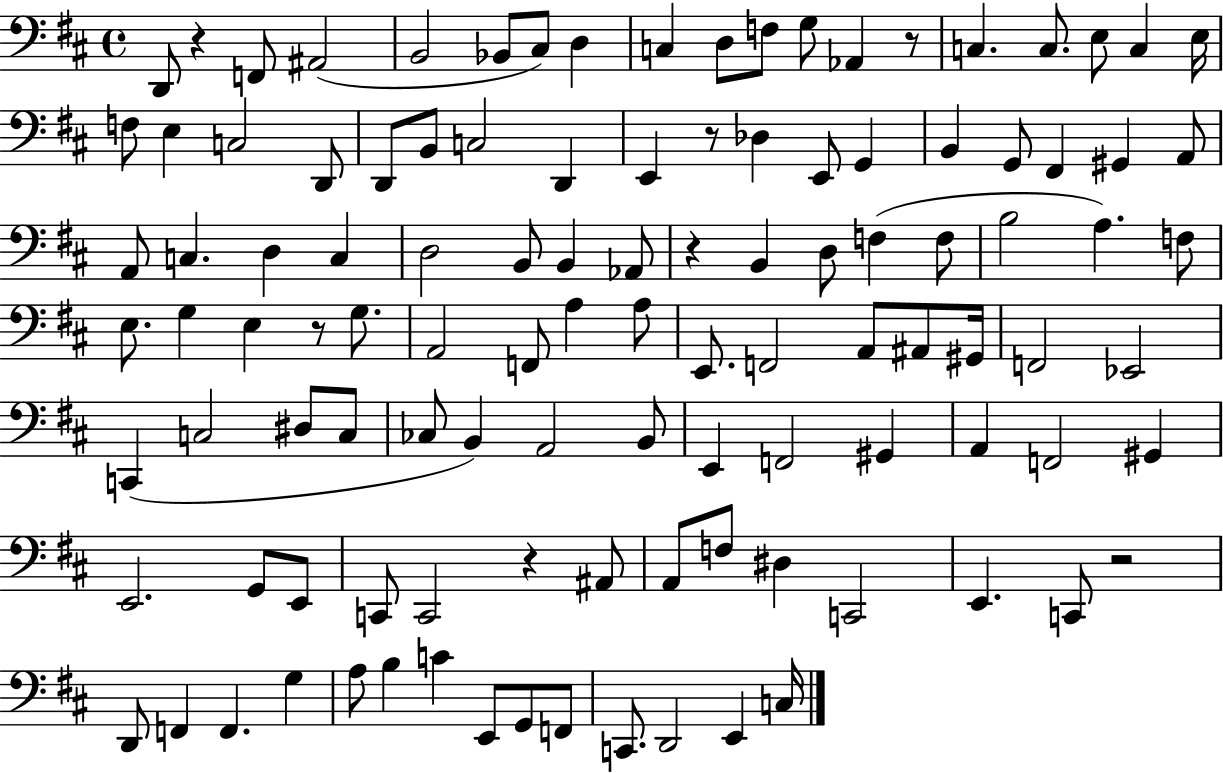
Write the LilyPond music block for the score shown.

{
  \clef bass
  \time 4/4
  \defaultTimeSignature
  \key d \major
  d,8 r4 f,8 ais,2( | b,2 bes,8 cis8) d4 | c4 d8 f8 g8 aes,4 r8 | c4. c8. e8 c4 e16 | \break f8 e4 c2 d,8 | d,8 b,8 c2 d,4 | e,4 r8 des4 e,8 g,4 | b,4 g,8 fis,4 gis,4 a,8 | \break a,8 c4. d4 c4 | d2 b,8 b,4 aes,8 | r4 b,4 d8 f4( f8 | b2 a4.) f8 | \break e8. g4 e4 r8 g8. | a,2 f,8 a4 a8 | e,8. f,2 a,8 ais,8 gis,16 | f,2 ees,2 | \break c,4( c2 dis8 c8 | ces8 b,4) a,2 b,8 | e,4 f,2 gis,4 | a,4 f,2 gis,4 | \break e,2. g,8 e,8 | c,8 c,2 r4 ais,8 | a,8 f8 dis4 c,2 | e,4. c,8 r2 | \break d,8 f,4 f,4. g4 | a8 b4 c'4 e,8 g,8 f,8 | c,8. d,2 e,4 c16 | \bar "|."
}